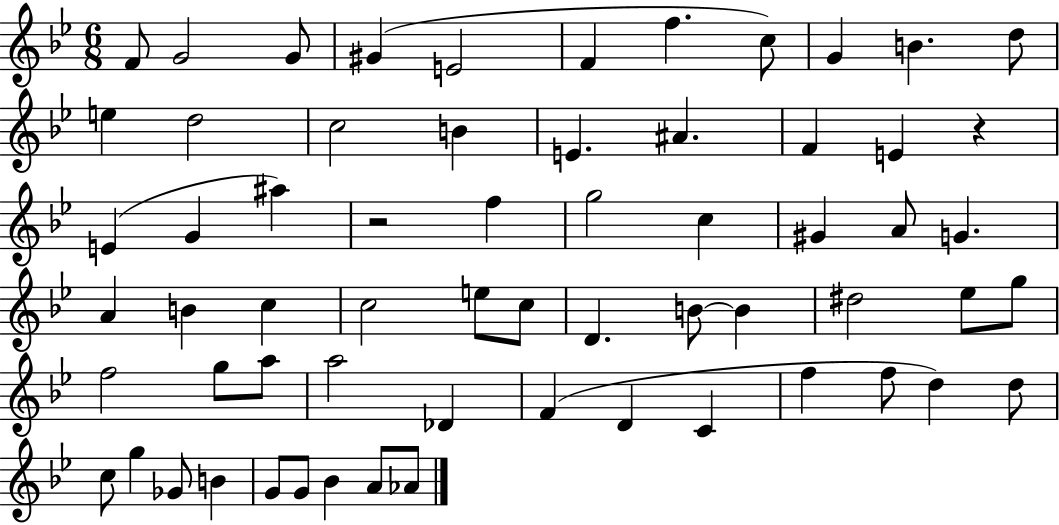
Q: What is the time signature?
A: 6/8